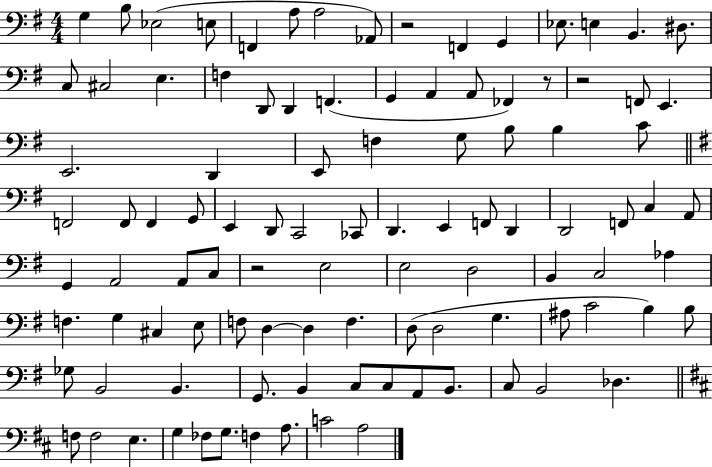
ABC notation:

X:1
T:
M:4/4
L:1/8
K:G clef=bass
G,2 B, (_E,4 =E, | =F,,2 A, A,4 _A,,) | z4 =F,,2 G,,2 | _E,3/2 =E,2 B,,3 ^D,3/2 |
C, ^C,4 E,3 | =F,2 D,, D,,2 (=F,,3 | G,,2 A,,2 A,, _F,,2) z | z4 =F,, E,,3 |
E,,6 D,,2 | E,, =F,2 G, B, B,2 C ||
K:G clef=bass
=F,,4 =F,, =F,,2 G,, | E,,2 D,, C,,4 _C,, | D,,3 E,,2 =F,, D,,2 | D,,4 =F,, C,2 A,, |
G,,2 A,,4 A,, C, | z4 E,4 | E,4 D,4 | B,,2 C,4 _A,2 |
=F,3 G,2 ^C,2 E, | =F, D,2- D,2 =F,3 | (D, D,4 G,3 | ^A, C4 B,2) B, |
_G, B,,4 B,,3 | G,,3/2 B,,2 C, C, A,, B,,3/2 | C, B,,4 _D,3 ||
K:D clef=bass
=F, =F,4 E,3 | G,2 _F, G,3/2 =F,2 A,3/2 | =C4 A,4 |]